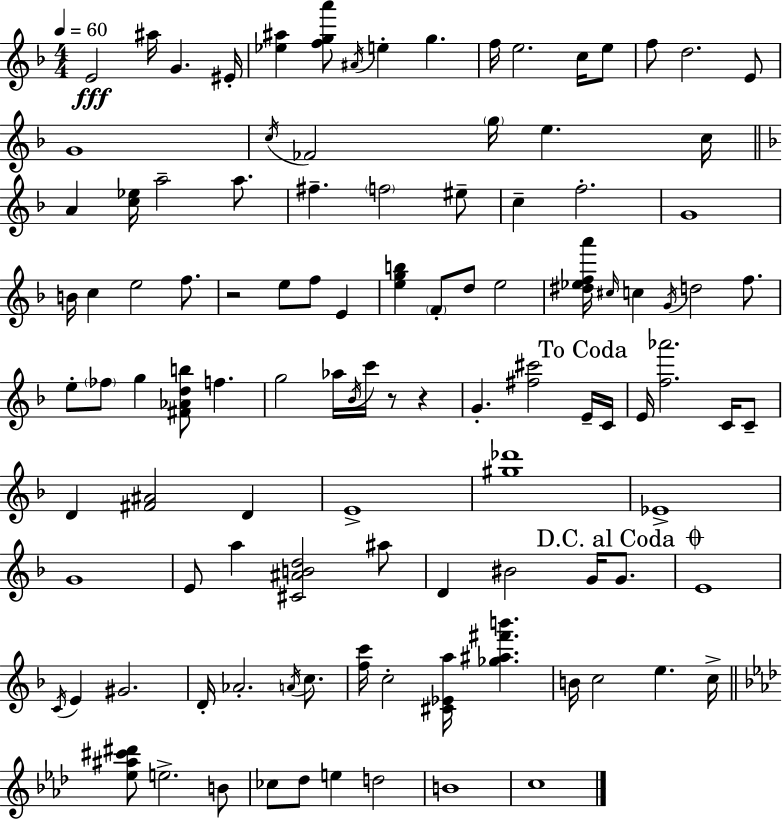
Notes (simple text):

E4/h A#5/s G4/q. E#4/s [Eb5,A#5]/q [F5,G5,A6]/e {A#4/s} E5/q G5/q. F5/s E5/h. C5/s E5/e F5/e D5/h. E4/e G4/w {C5/s} Fb4/h G5/s E5/q. C5/s A4/q [C5,Eb5]/s A5/h A5/e. F#5/q. F5/h E#5/e C5/q F5/h. G4/w B4/s C5/q E5/h F5/e. R/h E5/e F5/e E4/q [E5,G5,B5]/q F4/e D5/e E5/h [D#5,Eb5,F5,A6]/s {C#5/s} C5/q {G4/s} D5/h F5/e. E5/e Fb5/e G5/q [F#4,Ab4,D5,B5]/e F5/q. G5/h Ab5/s {Bb4/s} C6/s R/e R/q G4/q. [F#5,C#6]/h E4/s C4/s E4/s [F5,Ab6]/h. C4/s C4/e D4/q [F#4,A#4]/h D4/q E4/w [G#5,Db6]/w Eb4/w G4/w E4/e A5/q [C#4,A#4,B4,D5]/h A#5/e D4/q B#4/h G4/s G4/e. E4/w {C4/s} E4/q G#4/h. D4/s Ab4/h. {A4/s} C5/e. [F5,C6]/s C5/h [C#4,Eb4,A5]/s [Gb5,A#5,F#6,B6]/q. B4/s C5/h E5/q. C5/s [Eb5,A#5,C#6,D#6]/e E5/h. B4/e Cb5/e Db5/e E5/q D5/h B4/w C5/w